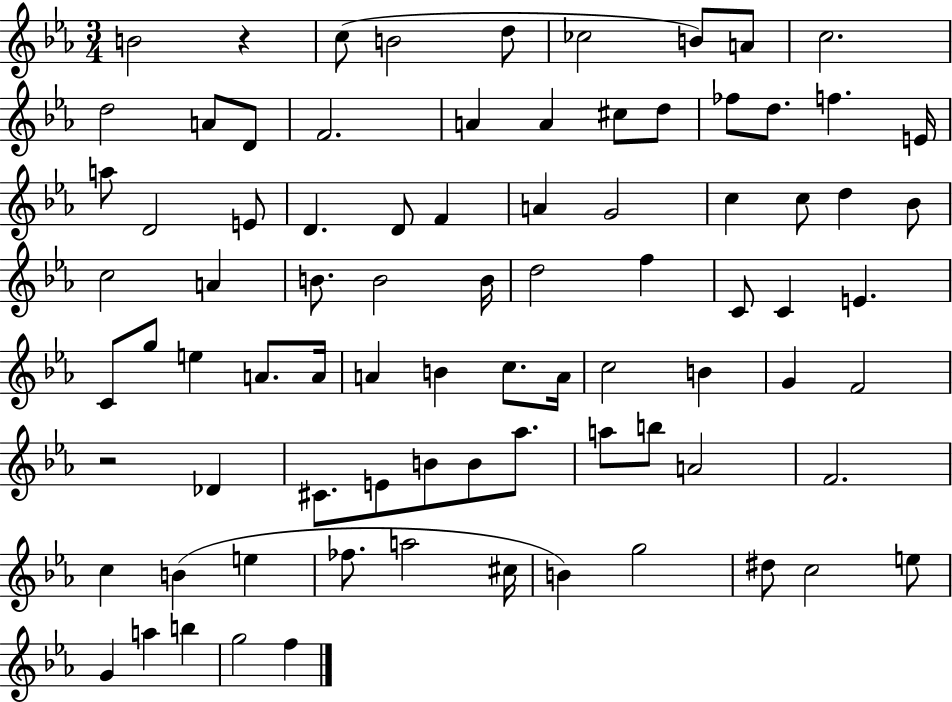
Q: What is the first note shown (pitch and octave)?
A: B4